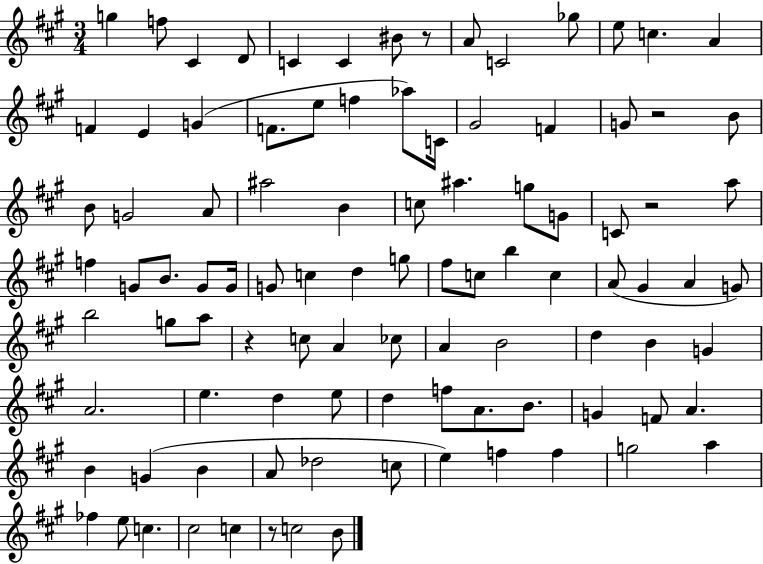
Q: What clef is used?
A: treble